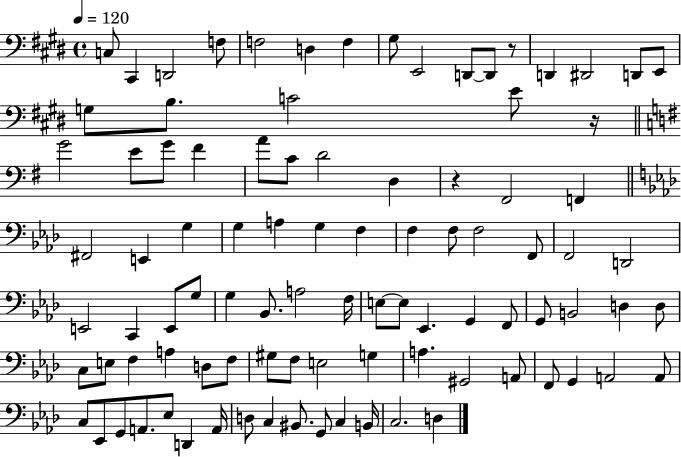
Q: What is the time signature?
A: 4/4